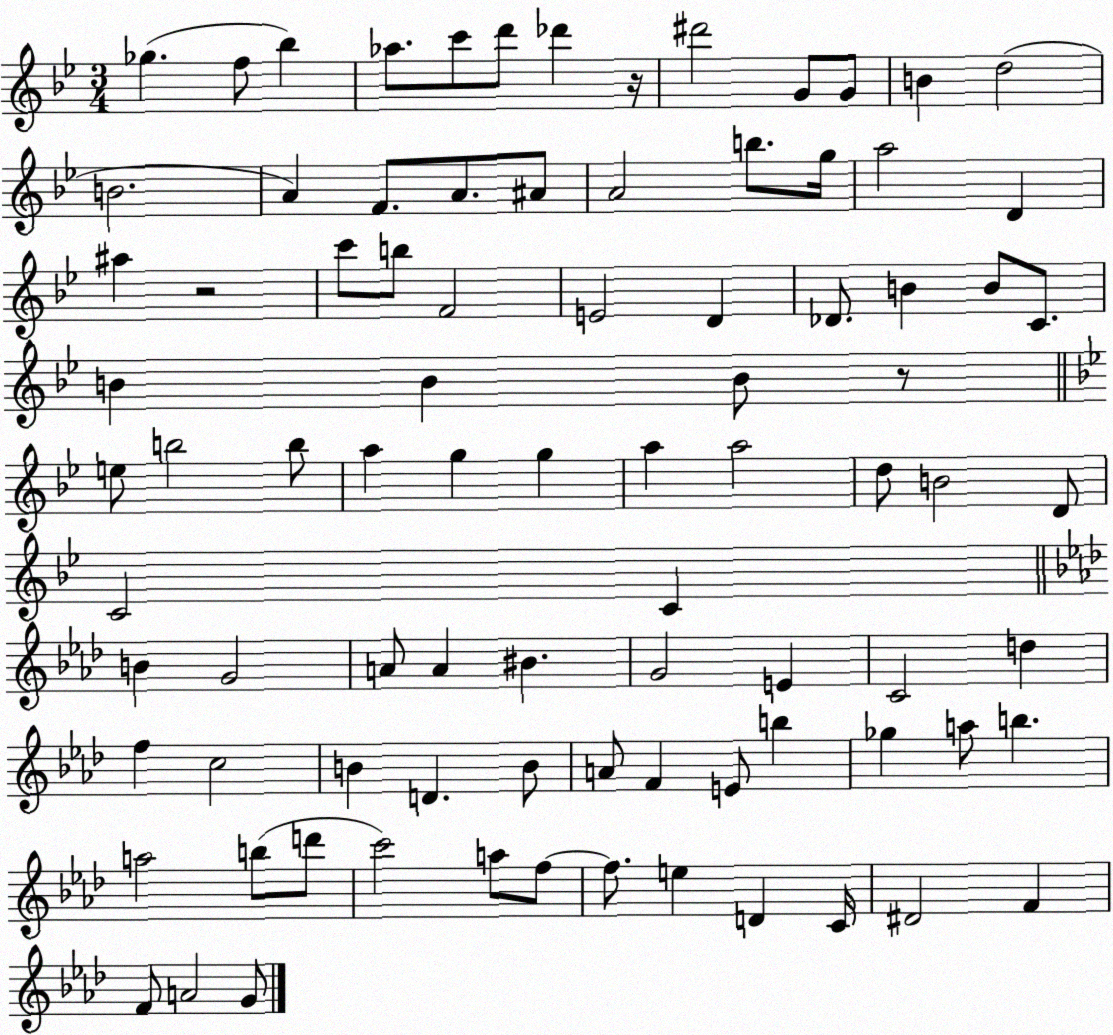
X:1
T:
M:3/4
L:1/8
K:Bb
(_g3 f b2) | _a3/2 c' d' _d'2 z/2 | ^d'4 G G | =B2 (d4 |
=B6 | A2) F3/2 A3/2 ^A | A4 =b3/2 g/2 | a4 D2 |
^a2 z4 | c' =b F4 | =E4 D2 | _D3/2 =B2 =B C3/2 |
=B2 =B2 =B z ||
K:Bb
=e =b4 =b | a2 g2 g2 | a2 a4 | d =B4 D |
C4 C2 ||
K:Ab
=B2 G4 | =A =A2 ^B3 | G4 =E2 | C4 =d2 |
f2 c4 | =B2 =D3 =B | =A F2 =E =b2 | _g2 =a =b3 |
=a4 (=b =d' | c'4) =a f- | f3/2 =e2 =D2 C/2 | ^D4 F2 |
F =A4 G |]